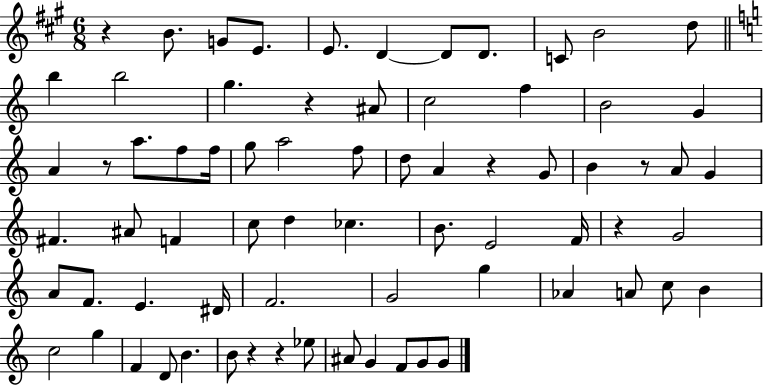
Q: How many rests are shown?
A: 8